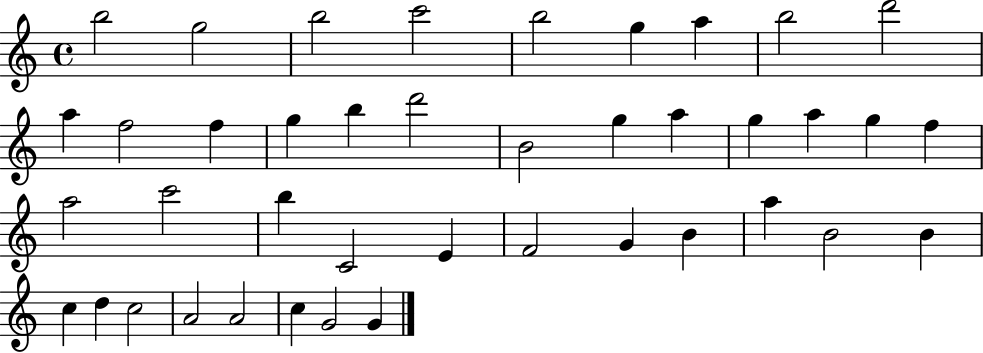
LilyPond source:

{
  \clef treble
  \time 4/4
  \defaultTimeSignature
  \key c \major
  b''2 g''2 | b''2 c'''2 | b''2 g''4 a''4 | b''2 d'''2 | \break a''4 f''2 f''4 | g''4 b''4 d'''2 | b'2 g''4 a''4 | g''4 a''4 g''4 f''4 | \break a''2 c'''2 | b''4 c'2 e'4 | f'2 g'4 b'4 | a''4 b'2 b'4 | \break c''4 d''4 c''2 | a'2 a'2 | c''4 g'2 g'4 | \bar "|."
}